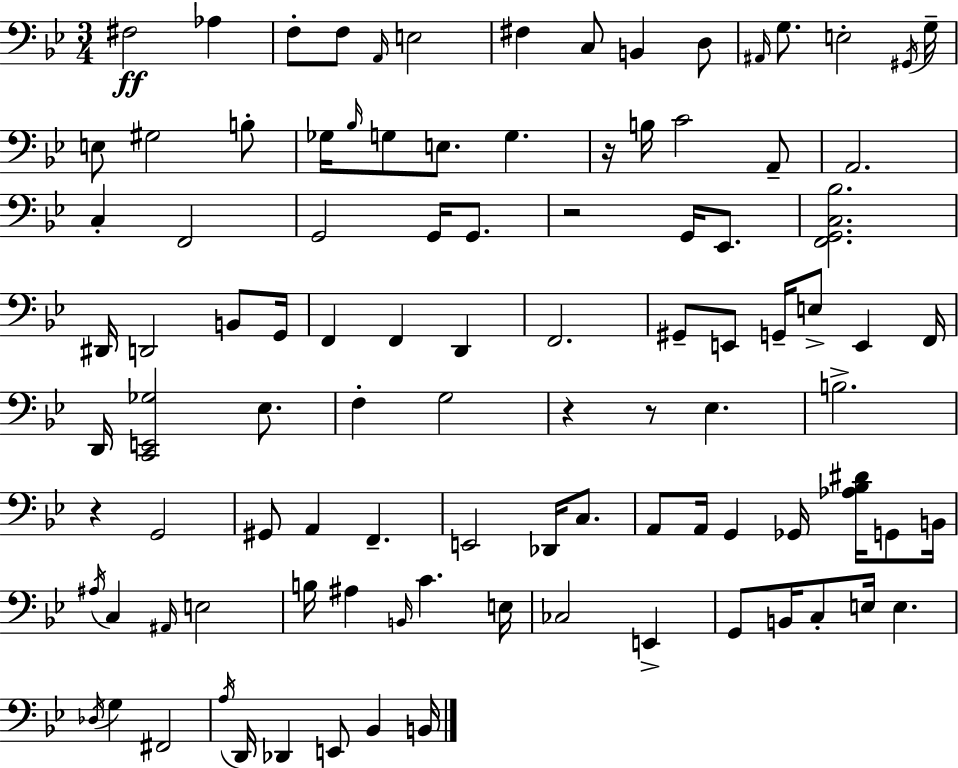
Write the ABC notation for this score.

X:1
T:
M:3/4
L:1/8
K:Gm clef=bass
!ff!^F,4 _A,2 | .F, F, {A,,/2} =E,4 | ^F,2 C, =B,,2 D, | {^A,,/2} G,3/2 .=E,4 {/^G,,/2} !tenuto!=G,/2 |
=E, ^G,4 .=B, | _G,/2 {B,/2} =G, =E,3/2 =G,3 | z/2 =B,/2 C4 !tenuto!A,, | A,,6 |
.C,2 F,,4 | G,,4 G,,/2 G,,3/2 | z4 G,,/2 E,,3/2 | [F,,G,,C,B,]6 |
^D,,/2 =D,,4 =B,, G,,/2 | F,,2 F,,2 D,,2 | F,,6 | !tenuto!^G,, =E,, !tenuto!=G,,/2 !accent!=E, =E,,2 F,,/2 |
D,,/2 [C,,=E,,_G,]4 _E,3/2 | .F,2 G,4 | z2 z E,3 | !accent!=B,6 |
z2 G,,4 | ^G,, A,,2 !tenuto!F,,3 | =E,,4 _D,,/2 C,3/2 | A,, A,,/2 G,,2 _G,,/2 [_A,B,^D]/2 =G,, =B,,/2 |
{/^A,/2} C,2 {^A,,/2} =E,4 | =B,/2 ^A,2 {=B,,/2} C3 =E,/2 | _C,4 !accent!=E,,2 | G,, =B,,/2 .C, =E,/2 =E,3 |
{/_D,/2} G,2 ^F,,4 | {/A,/2} D,,/2 _D,,2 =E,, B,,2 =B,,/2 |]